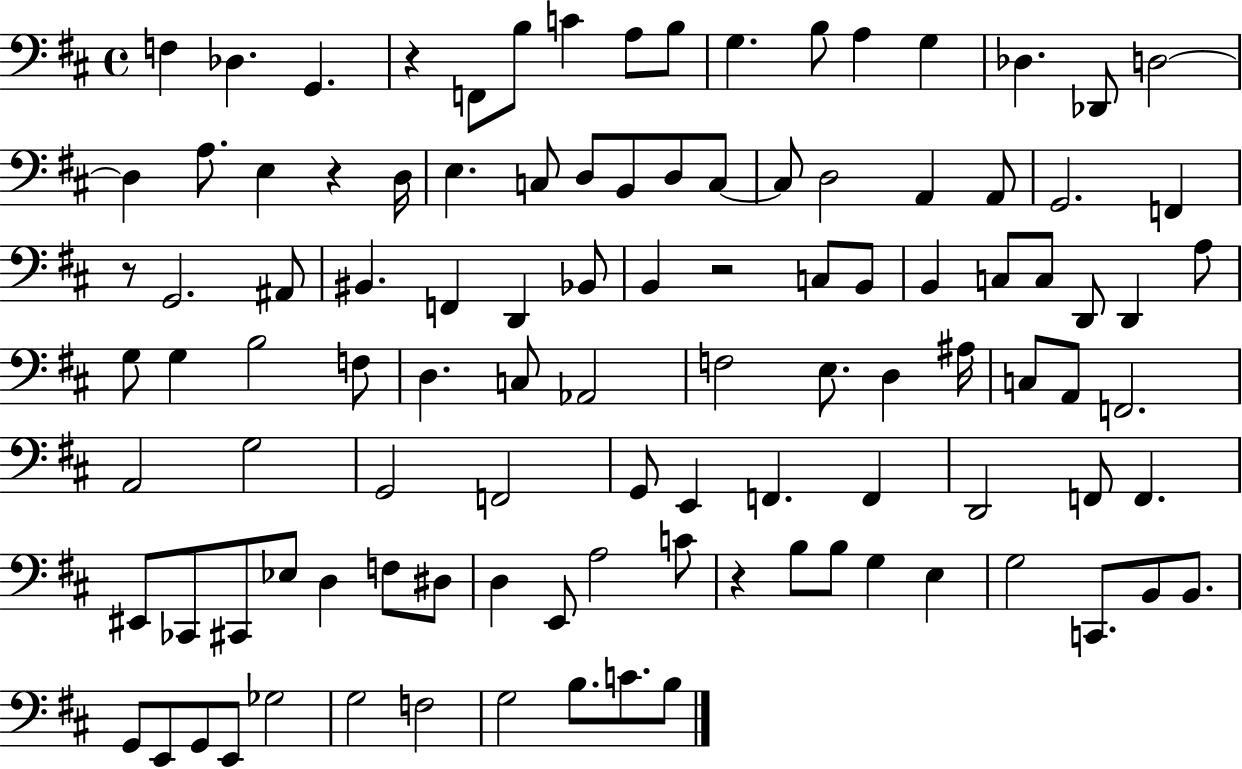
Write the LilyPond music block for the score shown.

{
  \clef bass
  \time 4/4
  \defaultTimeSignature
  \key d \major
  f4 des4. g,4. | r4 f,8 b8 c'4 a8 b8 | g4. b8 a4 g4 | des4. des,8 d2~ | \break d4 a8. e4 r4 d16 | e4. c8 d8 b,8 d8 c8~ | c8 d2 a,4 a,8 | g,2. f,4 | \break r8 g,2. ais,8 | bis,4. f,4 d,4 bes,8 | b,4 r2 c8 b,8 | b,4 c8 c8 d,8 d,4 a8 | \break g8 g4 b2 f8 | d4. c8 aes,2 | f2 e8. d4 ais16 | c8 a,8 f,2. | \break a,2 g2 | g,2 f,2 | g,8 e,4 f,4. f,4 | d,2 f,8 f,4. | \break eis,8 ces,8 cis,8 ees8 d4 f8 dis8 | d4 e,8 a2 c'8 | r4 b8 b8 g4 e4 | g2 c,8. b,8 b,8. | \break g,8 e,8 g,8 e,8 ges2 | g2 f2 | g2 b8. c'8. b8 | \bar "|."
}